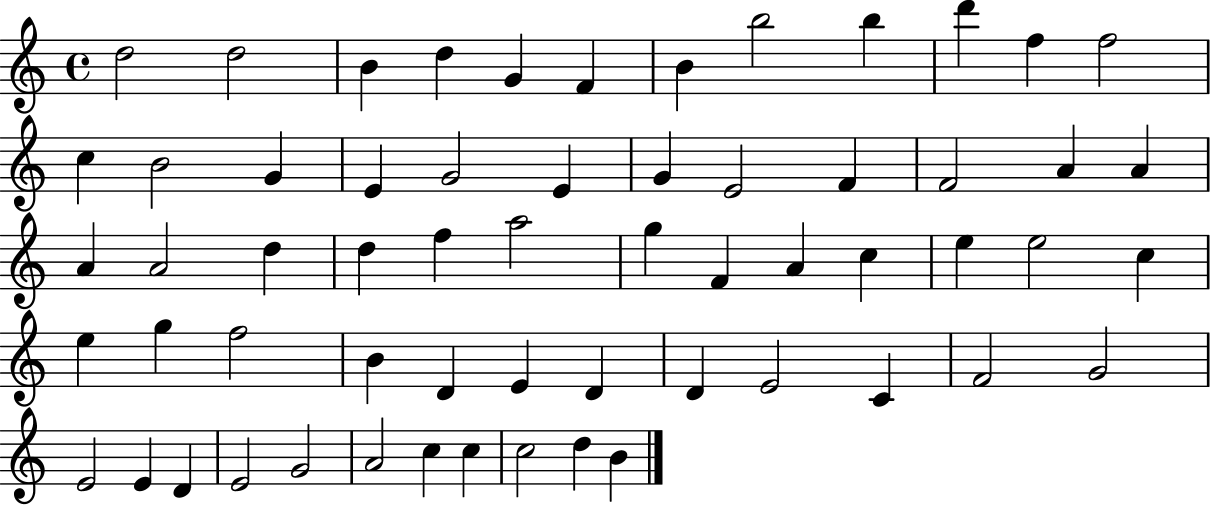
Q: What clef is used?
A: treble